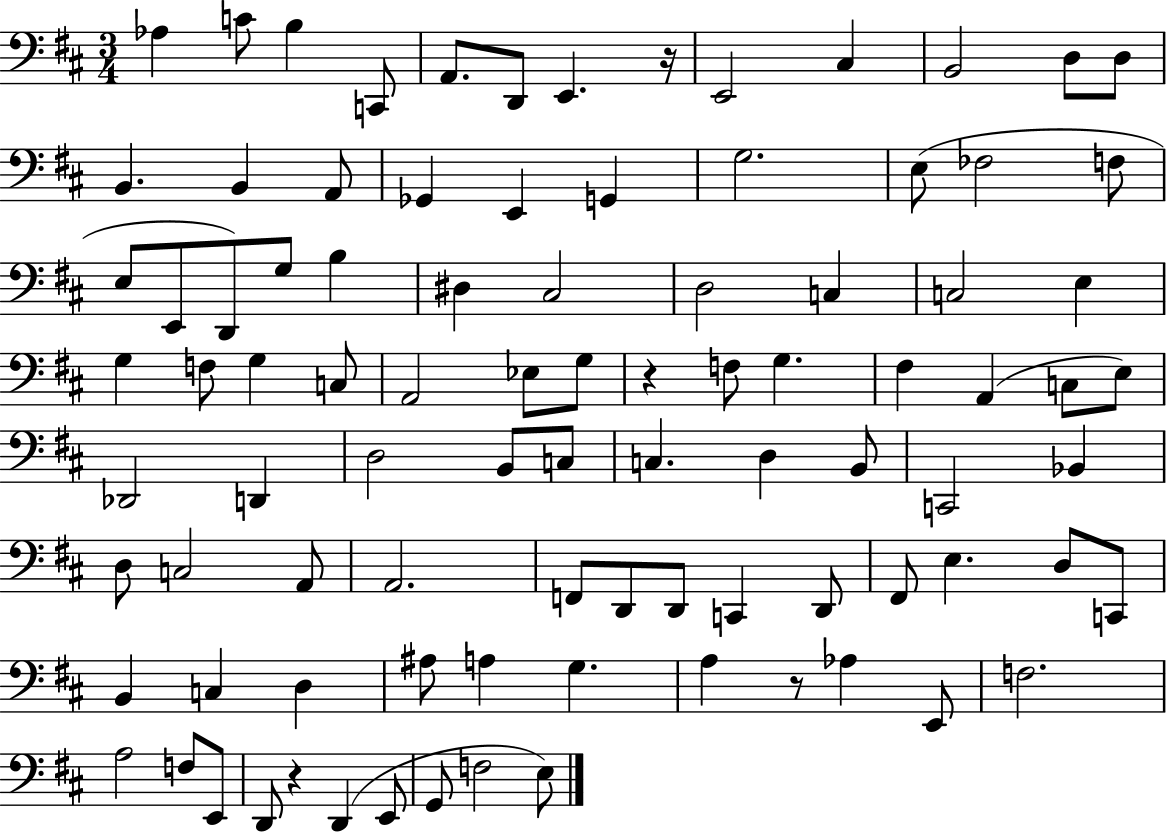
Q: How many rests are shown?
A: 4